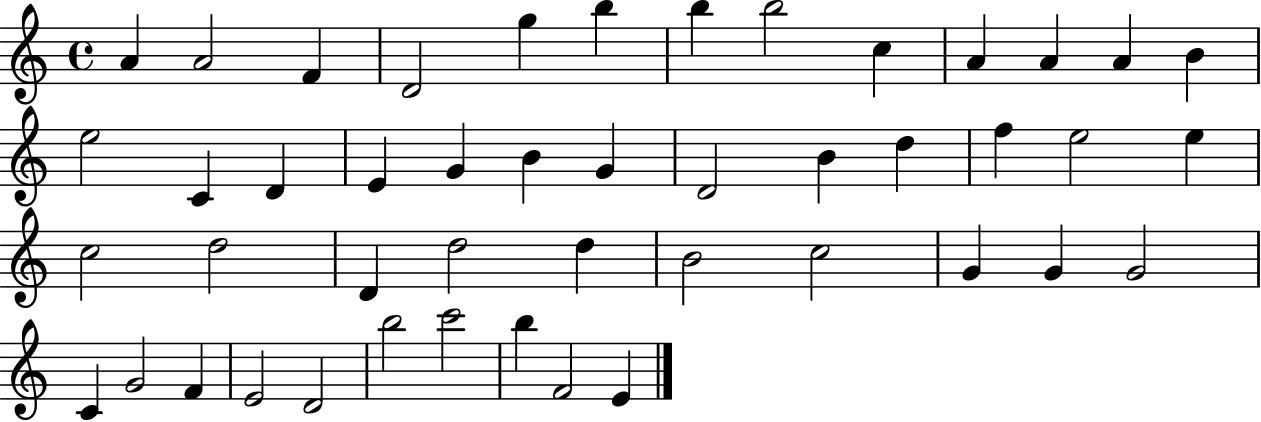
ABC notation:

X:1
T:
M:C
L:1/8
K:C
A2 A4 F2 | D4 g2 b2 | b2 b4 c2 | A2 A2 A2 B2 |
e4 C2 D2 | E2 G2 B2 G2 | D4 B2 d2 | f2 e4 e2 |
c4 d4 | D2 d4 d2 | B4 c4 | G2 G2 G4 |
C2 G4 F2 | E4 D4 | b4 c'4 | b2 F4 E2 |]